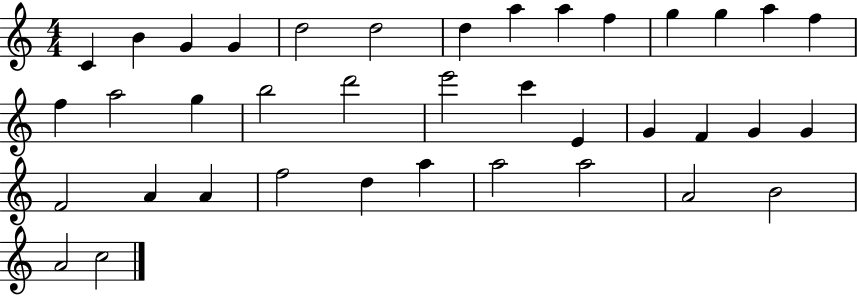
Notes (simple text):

C4/q B4/q G4/q G4/q D5/h D5/h D5/q A5/q A5/q F5/q G5/q G5/q A5/q F5/q F5/q A5/h G5/q B5/h D6/h E6/h C6/q E4/q G4/q F4/q G4/q G4/q F4/h A4/q A4/q F5/h D5/q A5/q A5/h A5/h A4/h B4/h A4/h C5/h